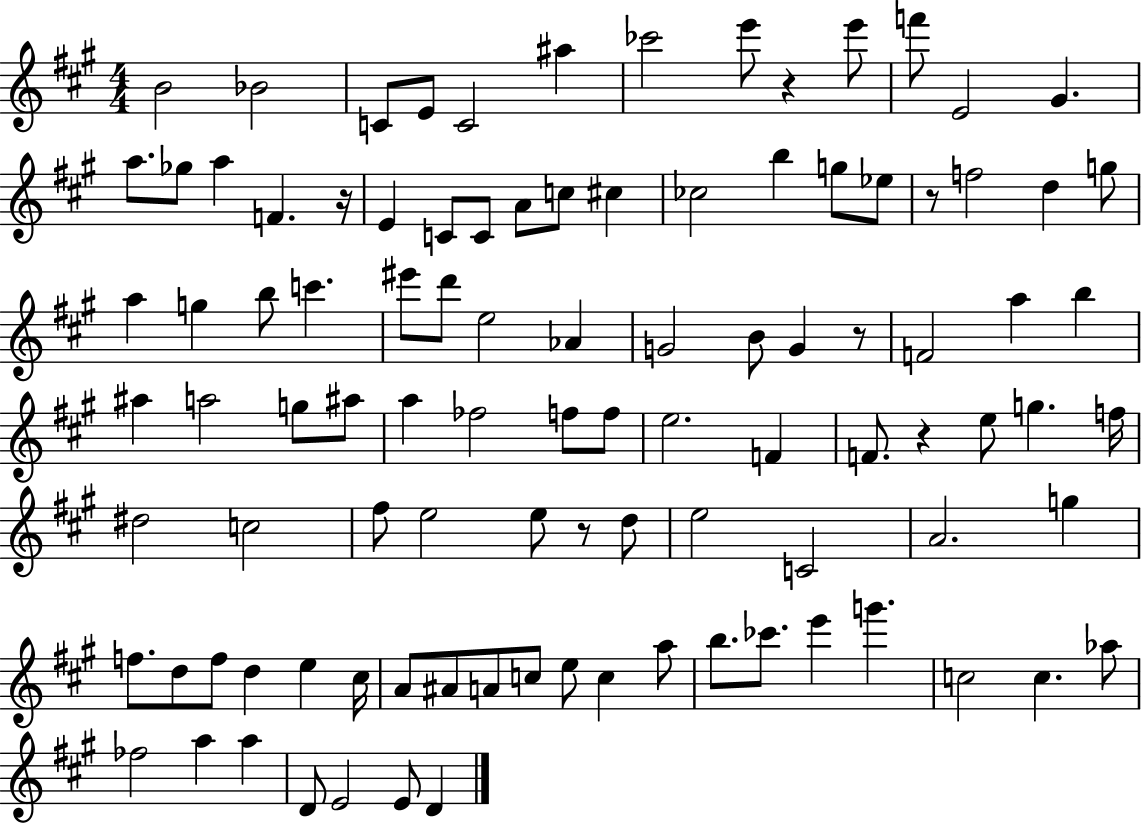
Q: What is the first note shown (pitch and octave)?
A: B4